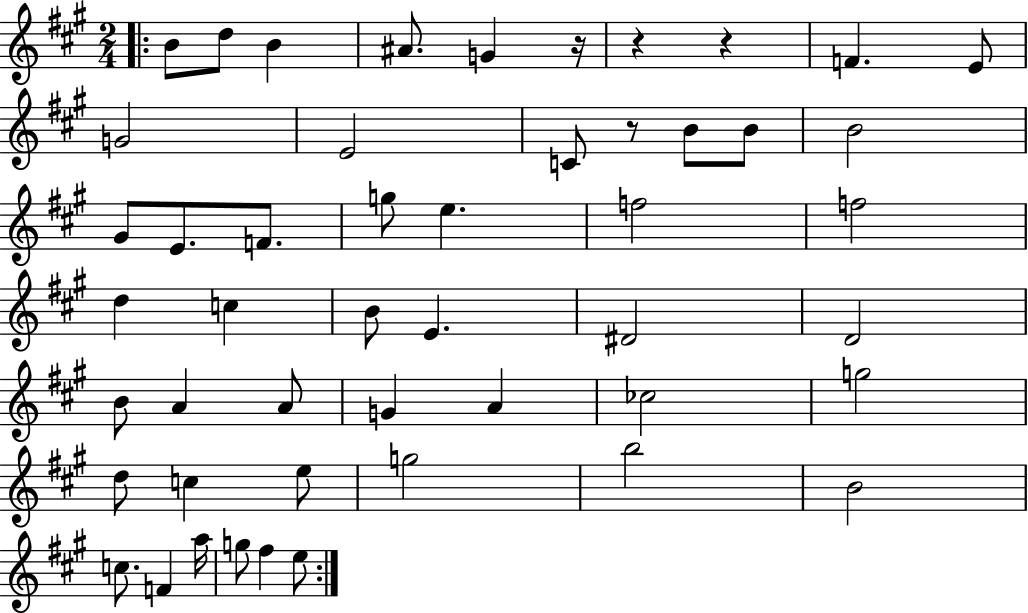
B4/e D5/e B4/q A#4/e. G4/q R/s R/q R/q F4/q. E4/e G4/h E4/h C4/e R/e B4/e B4/e B4/h G#4/e E4/e. F4/e. G5/e E5/q. F5/h F5/h D5/q C5/q B4/e E4/q. D#4/h D4/h B4/e A4/q A4/e G4/q A4/q Cb5/h G5/h D5/e C5/q E5/e G5/h B5/h B4/h C5/e. F4/q A5/s G5/e F#5/q E5/e